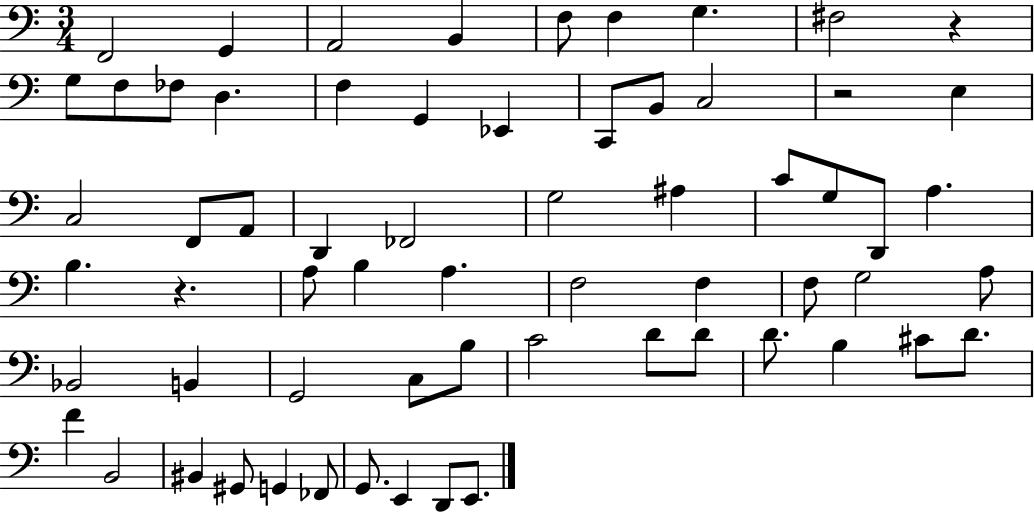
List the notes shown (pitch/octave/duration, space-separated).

F2/h G2/q A2/h B2/q F3/e F3/q G3/q. F#3/h R/q G3/e F3/e Fb3/e D3/q. F3/q G2/q Eb2/q C2/e B2/e C3/h R/h E3/q C3/h F2/e A2/e D2/q Fb2/h G3/h A#3/q C4/e G3/e D2/e A3/q. B3/q. R/q. A3/e B3/q A3/q. F3/h F3/q F3/e G3/h A3/e Bb2/h B2/q G2/h C3/e B3/e C4/h D4/e D4/e D4/e. B3/q C#4/e D4/e. F4/q B2/h B#2/q G#2/e G2/q Fb2/e G2/e. E2/q D2/e E2/e.